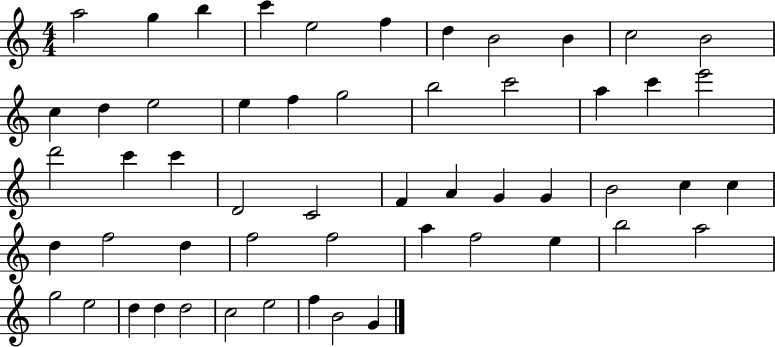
{
  \clef treble
  \numericTimeSignature
  \time 4/4
  \key c \major
  a''2 g''4 b''4 | c'''4 e''2 f''4 | d''4 b'2 b'4 | c''2 b'2 | \break c''4 d''4 e''2 | e''4 f''4 g''2 | b''2 c'''2 | a''4 c'''4 e'''2 | \break d'''2 c'''4 c'''4 | d'2 c'2 | f'4 a'4 g'4 g'4 | b'2 c''4 c''4 | \break d''4 f''2 d''4 | f''2 f''2 | a''4 f''2 e''4 | b''2 a''2 | \break g''2 e''2 | d''4 d''4 d''2 | c''2 e''2 | f''4 b'2 g'4 | \break \bar "|."
}